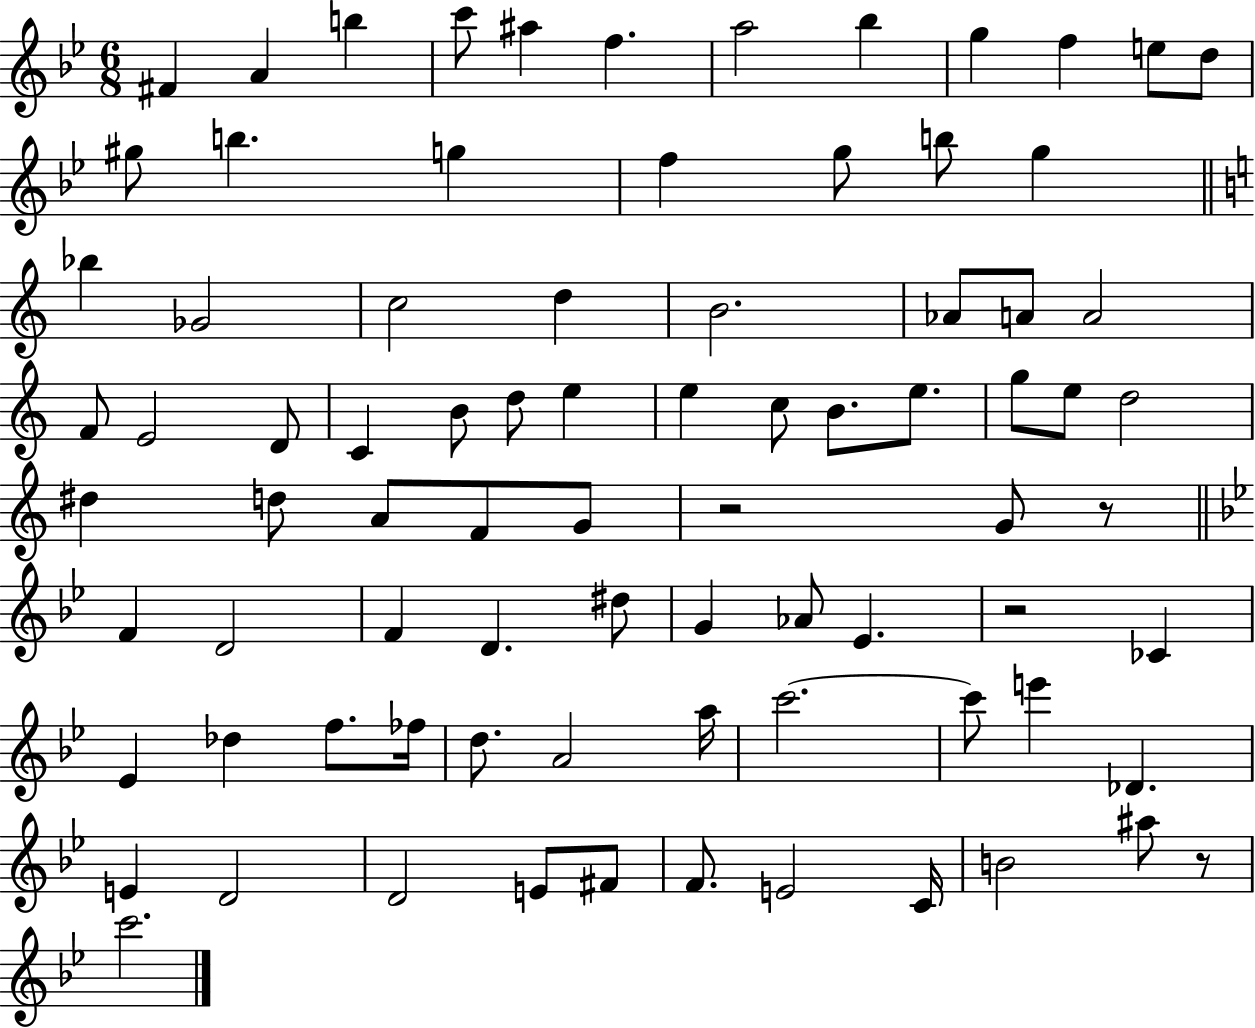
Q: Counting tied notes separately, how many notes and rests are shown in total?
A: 82